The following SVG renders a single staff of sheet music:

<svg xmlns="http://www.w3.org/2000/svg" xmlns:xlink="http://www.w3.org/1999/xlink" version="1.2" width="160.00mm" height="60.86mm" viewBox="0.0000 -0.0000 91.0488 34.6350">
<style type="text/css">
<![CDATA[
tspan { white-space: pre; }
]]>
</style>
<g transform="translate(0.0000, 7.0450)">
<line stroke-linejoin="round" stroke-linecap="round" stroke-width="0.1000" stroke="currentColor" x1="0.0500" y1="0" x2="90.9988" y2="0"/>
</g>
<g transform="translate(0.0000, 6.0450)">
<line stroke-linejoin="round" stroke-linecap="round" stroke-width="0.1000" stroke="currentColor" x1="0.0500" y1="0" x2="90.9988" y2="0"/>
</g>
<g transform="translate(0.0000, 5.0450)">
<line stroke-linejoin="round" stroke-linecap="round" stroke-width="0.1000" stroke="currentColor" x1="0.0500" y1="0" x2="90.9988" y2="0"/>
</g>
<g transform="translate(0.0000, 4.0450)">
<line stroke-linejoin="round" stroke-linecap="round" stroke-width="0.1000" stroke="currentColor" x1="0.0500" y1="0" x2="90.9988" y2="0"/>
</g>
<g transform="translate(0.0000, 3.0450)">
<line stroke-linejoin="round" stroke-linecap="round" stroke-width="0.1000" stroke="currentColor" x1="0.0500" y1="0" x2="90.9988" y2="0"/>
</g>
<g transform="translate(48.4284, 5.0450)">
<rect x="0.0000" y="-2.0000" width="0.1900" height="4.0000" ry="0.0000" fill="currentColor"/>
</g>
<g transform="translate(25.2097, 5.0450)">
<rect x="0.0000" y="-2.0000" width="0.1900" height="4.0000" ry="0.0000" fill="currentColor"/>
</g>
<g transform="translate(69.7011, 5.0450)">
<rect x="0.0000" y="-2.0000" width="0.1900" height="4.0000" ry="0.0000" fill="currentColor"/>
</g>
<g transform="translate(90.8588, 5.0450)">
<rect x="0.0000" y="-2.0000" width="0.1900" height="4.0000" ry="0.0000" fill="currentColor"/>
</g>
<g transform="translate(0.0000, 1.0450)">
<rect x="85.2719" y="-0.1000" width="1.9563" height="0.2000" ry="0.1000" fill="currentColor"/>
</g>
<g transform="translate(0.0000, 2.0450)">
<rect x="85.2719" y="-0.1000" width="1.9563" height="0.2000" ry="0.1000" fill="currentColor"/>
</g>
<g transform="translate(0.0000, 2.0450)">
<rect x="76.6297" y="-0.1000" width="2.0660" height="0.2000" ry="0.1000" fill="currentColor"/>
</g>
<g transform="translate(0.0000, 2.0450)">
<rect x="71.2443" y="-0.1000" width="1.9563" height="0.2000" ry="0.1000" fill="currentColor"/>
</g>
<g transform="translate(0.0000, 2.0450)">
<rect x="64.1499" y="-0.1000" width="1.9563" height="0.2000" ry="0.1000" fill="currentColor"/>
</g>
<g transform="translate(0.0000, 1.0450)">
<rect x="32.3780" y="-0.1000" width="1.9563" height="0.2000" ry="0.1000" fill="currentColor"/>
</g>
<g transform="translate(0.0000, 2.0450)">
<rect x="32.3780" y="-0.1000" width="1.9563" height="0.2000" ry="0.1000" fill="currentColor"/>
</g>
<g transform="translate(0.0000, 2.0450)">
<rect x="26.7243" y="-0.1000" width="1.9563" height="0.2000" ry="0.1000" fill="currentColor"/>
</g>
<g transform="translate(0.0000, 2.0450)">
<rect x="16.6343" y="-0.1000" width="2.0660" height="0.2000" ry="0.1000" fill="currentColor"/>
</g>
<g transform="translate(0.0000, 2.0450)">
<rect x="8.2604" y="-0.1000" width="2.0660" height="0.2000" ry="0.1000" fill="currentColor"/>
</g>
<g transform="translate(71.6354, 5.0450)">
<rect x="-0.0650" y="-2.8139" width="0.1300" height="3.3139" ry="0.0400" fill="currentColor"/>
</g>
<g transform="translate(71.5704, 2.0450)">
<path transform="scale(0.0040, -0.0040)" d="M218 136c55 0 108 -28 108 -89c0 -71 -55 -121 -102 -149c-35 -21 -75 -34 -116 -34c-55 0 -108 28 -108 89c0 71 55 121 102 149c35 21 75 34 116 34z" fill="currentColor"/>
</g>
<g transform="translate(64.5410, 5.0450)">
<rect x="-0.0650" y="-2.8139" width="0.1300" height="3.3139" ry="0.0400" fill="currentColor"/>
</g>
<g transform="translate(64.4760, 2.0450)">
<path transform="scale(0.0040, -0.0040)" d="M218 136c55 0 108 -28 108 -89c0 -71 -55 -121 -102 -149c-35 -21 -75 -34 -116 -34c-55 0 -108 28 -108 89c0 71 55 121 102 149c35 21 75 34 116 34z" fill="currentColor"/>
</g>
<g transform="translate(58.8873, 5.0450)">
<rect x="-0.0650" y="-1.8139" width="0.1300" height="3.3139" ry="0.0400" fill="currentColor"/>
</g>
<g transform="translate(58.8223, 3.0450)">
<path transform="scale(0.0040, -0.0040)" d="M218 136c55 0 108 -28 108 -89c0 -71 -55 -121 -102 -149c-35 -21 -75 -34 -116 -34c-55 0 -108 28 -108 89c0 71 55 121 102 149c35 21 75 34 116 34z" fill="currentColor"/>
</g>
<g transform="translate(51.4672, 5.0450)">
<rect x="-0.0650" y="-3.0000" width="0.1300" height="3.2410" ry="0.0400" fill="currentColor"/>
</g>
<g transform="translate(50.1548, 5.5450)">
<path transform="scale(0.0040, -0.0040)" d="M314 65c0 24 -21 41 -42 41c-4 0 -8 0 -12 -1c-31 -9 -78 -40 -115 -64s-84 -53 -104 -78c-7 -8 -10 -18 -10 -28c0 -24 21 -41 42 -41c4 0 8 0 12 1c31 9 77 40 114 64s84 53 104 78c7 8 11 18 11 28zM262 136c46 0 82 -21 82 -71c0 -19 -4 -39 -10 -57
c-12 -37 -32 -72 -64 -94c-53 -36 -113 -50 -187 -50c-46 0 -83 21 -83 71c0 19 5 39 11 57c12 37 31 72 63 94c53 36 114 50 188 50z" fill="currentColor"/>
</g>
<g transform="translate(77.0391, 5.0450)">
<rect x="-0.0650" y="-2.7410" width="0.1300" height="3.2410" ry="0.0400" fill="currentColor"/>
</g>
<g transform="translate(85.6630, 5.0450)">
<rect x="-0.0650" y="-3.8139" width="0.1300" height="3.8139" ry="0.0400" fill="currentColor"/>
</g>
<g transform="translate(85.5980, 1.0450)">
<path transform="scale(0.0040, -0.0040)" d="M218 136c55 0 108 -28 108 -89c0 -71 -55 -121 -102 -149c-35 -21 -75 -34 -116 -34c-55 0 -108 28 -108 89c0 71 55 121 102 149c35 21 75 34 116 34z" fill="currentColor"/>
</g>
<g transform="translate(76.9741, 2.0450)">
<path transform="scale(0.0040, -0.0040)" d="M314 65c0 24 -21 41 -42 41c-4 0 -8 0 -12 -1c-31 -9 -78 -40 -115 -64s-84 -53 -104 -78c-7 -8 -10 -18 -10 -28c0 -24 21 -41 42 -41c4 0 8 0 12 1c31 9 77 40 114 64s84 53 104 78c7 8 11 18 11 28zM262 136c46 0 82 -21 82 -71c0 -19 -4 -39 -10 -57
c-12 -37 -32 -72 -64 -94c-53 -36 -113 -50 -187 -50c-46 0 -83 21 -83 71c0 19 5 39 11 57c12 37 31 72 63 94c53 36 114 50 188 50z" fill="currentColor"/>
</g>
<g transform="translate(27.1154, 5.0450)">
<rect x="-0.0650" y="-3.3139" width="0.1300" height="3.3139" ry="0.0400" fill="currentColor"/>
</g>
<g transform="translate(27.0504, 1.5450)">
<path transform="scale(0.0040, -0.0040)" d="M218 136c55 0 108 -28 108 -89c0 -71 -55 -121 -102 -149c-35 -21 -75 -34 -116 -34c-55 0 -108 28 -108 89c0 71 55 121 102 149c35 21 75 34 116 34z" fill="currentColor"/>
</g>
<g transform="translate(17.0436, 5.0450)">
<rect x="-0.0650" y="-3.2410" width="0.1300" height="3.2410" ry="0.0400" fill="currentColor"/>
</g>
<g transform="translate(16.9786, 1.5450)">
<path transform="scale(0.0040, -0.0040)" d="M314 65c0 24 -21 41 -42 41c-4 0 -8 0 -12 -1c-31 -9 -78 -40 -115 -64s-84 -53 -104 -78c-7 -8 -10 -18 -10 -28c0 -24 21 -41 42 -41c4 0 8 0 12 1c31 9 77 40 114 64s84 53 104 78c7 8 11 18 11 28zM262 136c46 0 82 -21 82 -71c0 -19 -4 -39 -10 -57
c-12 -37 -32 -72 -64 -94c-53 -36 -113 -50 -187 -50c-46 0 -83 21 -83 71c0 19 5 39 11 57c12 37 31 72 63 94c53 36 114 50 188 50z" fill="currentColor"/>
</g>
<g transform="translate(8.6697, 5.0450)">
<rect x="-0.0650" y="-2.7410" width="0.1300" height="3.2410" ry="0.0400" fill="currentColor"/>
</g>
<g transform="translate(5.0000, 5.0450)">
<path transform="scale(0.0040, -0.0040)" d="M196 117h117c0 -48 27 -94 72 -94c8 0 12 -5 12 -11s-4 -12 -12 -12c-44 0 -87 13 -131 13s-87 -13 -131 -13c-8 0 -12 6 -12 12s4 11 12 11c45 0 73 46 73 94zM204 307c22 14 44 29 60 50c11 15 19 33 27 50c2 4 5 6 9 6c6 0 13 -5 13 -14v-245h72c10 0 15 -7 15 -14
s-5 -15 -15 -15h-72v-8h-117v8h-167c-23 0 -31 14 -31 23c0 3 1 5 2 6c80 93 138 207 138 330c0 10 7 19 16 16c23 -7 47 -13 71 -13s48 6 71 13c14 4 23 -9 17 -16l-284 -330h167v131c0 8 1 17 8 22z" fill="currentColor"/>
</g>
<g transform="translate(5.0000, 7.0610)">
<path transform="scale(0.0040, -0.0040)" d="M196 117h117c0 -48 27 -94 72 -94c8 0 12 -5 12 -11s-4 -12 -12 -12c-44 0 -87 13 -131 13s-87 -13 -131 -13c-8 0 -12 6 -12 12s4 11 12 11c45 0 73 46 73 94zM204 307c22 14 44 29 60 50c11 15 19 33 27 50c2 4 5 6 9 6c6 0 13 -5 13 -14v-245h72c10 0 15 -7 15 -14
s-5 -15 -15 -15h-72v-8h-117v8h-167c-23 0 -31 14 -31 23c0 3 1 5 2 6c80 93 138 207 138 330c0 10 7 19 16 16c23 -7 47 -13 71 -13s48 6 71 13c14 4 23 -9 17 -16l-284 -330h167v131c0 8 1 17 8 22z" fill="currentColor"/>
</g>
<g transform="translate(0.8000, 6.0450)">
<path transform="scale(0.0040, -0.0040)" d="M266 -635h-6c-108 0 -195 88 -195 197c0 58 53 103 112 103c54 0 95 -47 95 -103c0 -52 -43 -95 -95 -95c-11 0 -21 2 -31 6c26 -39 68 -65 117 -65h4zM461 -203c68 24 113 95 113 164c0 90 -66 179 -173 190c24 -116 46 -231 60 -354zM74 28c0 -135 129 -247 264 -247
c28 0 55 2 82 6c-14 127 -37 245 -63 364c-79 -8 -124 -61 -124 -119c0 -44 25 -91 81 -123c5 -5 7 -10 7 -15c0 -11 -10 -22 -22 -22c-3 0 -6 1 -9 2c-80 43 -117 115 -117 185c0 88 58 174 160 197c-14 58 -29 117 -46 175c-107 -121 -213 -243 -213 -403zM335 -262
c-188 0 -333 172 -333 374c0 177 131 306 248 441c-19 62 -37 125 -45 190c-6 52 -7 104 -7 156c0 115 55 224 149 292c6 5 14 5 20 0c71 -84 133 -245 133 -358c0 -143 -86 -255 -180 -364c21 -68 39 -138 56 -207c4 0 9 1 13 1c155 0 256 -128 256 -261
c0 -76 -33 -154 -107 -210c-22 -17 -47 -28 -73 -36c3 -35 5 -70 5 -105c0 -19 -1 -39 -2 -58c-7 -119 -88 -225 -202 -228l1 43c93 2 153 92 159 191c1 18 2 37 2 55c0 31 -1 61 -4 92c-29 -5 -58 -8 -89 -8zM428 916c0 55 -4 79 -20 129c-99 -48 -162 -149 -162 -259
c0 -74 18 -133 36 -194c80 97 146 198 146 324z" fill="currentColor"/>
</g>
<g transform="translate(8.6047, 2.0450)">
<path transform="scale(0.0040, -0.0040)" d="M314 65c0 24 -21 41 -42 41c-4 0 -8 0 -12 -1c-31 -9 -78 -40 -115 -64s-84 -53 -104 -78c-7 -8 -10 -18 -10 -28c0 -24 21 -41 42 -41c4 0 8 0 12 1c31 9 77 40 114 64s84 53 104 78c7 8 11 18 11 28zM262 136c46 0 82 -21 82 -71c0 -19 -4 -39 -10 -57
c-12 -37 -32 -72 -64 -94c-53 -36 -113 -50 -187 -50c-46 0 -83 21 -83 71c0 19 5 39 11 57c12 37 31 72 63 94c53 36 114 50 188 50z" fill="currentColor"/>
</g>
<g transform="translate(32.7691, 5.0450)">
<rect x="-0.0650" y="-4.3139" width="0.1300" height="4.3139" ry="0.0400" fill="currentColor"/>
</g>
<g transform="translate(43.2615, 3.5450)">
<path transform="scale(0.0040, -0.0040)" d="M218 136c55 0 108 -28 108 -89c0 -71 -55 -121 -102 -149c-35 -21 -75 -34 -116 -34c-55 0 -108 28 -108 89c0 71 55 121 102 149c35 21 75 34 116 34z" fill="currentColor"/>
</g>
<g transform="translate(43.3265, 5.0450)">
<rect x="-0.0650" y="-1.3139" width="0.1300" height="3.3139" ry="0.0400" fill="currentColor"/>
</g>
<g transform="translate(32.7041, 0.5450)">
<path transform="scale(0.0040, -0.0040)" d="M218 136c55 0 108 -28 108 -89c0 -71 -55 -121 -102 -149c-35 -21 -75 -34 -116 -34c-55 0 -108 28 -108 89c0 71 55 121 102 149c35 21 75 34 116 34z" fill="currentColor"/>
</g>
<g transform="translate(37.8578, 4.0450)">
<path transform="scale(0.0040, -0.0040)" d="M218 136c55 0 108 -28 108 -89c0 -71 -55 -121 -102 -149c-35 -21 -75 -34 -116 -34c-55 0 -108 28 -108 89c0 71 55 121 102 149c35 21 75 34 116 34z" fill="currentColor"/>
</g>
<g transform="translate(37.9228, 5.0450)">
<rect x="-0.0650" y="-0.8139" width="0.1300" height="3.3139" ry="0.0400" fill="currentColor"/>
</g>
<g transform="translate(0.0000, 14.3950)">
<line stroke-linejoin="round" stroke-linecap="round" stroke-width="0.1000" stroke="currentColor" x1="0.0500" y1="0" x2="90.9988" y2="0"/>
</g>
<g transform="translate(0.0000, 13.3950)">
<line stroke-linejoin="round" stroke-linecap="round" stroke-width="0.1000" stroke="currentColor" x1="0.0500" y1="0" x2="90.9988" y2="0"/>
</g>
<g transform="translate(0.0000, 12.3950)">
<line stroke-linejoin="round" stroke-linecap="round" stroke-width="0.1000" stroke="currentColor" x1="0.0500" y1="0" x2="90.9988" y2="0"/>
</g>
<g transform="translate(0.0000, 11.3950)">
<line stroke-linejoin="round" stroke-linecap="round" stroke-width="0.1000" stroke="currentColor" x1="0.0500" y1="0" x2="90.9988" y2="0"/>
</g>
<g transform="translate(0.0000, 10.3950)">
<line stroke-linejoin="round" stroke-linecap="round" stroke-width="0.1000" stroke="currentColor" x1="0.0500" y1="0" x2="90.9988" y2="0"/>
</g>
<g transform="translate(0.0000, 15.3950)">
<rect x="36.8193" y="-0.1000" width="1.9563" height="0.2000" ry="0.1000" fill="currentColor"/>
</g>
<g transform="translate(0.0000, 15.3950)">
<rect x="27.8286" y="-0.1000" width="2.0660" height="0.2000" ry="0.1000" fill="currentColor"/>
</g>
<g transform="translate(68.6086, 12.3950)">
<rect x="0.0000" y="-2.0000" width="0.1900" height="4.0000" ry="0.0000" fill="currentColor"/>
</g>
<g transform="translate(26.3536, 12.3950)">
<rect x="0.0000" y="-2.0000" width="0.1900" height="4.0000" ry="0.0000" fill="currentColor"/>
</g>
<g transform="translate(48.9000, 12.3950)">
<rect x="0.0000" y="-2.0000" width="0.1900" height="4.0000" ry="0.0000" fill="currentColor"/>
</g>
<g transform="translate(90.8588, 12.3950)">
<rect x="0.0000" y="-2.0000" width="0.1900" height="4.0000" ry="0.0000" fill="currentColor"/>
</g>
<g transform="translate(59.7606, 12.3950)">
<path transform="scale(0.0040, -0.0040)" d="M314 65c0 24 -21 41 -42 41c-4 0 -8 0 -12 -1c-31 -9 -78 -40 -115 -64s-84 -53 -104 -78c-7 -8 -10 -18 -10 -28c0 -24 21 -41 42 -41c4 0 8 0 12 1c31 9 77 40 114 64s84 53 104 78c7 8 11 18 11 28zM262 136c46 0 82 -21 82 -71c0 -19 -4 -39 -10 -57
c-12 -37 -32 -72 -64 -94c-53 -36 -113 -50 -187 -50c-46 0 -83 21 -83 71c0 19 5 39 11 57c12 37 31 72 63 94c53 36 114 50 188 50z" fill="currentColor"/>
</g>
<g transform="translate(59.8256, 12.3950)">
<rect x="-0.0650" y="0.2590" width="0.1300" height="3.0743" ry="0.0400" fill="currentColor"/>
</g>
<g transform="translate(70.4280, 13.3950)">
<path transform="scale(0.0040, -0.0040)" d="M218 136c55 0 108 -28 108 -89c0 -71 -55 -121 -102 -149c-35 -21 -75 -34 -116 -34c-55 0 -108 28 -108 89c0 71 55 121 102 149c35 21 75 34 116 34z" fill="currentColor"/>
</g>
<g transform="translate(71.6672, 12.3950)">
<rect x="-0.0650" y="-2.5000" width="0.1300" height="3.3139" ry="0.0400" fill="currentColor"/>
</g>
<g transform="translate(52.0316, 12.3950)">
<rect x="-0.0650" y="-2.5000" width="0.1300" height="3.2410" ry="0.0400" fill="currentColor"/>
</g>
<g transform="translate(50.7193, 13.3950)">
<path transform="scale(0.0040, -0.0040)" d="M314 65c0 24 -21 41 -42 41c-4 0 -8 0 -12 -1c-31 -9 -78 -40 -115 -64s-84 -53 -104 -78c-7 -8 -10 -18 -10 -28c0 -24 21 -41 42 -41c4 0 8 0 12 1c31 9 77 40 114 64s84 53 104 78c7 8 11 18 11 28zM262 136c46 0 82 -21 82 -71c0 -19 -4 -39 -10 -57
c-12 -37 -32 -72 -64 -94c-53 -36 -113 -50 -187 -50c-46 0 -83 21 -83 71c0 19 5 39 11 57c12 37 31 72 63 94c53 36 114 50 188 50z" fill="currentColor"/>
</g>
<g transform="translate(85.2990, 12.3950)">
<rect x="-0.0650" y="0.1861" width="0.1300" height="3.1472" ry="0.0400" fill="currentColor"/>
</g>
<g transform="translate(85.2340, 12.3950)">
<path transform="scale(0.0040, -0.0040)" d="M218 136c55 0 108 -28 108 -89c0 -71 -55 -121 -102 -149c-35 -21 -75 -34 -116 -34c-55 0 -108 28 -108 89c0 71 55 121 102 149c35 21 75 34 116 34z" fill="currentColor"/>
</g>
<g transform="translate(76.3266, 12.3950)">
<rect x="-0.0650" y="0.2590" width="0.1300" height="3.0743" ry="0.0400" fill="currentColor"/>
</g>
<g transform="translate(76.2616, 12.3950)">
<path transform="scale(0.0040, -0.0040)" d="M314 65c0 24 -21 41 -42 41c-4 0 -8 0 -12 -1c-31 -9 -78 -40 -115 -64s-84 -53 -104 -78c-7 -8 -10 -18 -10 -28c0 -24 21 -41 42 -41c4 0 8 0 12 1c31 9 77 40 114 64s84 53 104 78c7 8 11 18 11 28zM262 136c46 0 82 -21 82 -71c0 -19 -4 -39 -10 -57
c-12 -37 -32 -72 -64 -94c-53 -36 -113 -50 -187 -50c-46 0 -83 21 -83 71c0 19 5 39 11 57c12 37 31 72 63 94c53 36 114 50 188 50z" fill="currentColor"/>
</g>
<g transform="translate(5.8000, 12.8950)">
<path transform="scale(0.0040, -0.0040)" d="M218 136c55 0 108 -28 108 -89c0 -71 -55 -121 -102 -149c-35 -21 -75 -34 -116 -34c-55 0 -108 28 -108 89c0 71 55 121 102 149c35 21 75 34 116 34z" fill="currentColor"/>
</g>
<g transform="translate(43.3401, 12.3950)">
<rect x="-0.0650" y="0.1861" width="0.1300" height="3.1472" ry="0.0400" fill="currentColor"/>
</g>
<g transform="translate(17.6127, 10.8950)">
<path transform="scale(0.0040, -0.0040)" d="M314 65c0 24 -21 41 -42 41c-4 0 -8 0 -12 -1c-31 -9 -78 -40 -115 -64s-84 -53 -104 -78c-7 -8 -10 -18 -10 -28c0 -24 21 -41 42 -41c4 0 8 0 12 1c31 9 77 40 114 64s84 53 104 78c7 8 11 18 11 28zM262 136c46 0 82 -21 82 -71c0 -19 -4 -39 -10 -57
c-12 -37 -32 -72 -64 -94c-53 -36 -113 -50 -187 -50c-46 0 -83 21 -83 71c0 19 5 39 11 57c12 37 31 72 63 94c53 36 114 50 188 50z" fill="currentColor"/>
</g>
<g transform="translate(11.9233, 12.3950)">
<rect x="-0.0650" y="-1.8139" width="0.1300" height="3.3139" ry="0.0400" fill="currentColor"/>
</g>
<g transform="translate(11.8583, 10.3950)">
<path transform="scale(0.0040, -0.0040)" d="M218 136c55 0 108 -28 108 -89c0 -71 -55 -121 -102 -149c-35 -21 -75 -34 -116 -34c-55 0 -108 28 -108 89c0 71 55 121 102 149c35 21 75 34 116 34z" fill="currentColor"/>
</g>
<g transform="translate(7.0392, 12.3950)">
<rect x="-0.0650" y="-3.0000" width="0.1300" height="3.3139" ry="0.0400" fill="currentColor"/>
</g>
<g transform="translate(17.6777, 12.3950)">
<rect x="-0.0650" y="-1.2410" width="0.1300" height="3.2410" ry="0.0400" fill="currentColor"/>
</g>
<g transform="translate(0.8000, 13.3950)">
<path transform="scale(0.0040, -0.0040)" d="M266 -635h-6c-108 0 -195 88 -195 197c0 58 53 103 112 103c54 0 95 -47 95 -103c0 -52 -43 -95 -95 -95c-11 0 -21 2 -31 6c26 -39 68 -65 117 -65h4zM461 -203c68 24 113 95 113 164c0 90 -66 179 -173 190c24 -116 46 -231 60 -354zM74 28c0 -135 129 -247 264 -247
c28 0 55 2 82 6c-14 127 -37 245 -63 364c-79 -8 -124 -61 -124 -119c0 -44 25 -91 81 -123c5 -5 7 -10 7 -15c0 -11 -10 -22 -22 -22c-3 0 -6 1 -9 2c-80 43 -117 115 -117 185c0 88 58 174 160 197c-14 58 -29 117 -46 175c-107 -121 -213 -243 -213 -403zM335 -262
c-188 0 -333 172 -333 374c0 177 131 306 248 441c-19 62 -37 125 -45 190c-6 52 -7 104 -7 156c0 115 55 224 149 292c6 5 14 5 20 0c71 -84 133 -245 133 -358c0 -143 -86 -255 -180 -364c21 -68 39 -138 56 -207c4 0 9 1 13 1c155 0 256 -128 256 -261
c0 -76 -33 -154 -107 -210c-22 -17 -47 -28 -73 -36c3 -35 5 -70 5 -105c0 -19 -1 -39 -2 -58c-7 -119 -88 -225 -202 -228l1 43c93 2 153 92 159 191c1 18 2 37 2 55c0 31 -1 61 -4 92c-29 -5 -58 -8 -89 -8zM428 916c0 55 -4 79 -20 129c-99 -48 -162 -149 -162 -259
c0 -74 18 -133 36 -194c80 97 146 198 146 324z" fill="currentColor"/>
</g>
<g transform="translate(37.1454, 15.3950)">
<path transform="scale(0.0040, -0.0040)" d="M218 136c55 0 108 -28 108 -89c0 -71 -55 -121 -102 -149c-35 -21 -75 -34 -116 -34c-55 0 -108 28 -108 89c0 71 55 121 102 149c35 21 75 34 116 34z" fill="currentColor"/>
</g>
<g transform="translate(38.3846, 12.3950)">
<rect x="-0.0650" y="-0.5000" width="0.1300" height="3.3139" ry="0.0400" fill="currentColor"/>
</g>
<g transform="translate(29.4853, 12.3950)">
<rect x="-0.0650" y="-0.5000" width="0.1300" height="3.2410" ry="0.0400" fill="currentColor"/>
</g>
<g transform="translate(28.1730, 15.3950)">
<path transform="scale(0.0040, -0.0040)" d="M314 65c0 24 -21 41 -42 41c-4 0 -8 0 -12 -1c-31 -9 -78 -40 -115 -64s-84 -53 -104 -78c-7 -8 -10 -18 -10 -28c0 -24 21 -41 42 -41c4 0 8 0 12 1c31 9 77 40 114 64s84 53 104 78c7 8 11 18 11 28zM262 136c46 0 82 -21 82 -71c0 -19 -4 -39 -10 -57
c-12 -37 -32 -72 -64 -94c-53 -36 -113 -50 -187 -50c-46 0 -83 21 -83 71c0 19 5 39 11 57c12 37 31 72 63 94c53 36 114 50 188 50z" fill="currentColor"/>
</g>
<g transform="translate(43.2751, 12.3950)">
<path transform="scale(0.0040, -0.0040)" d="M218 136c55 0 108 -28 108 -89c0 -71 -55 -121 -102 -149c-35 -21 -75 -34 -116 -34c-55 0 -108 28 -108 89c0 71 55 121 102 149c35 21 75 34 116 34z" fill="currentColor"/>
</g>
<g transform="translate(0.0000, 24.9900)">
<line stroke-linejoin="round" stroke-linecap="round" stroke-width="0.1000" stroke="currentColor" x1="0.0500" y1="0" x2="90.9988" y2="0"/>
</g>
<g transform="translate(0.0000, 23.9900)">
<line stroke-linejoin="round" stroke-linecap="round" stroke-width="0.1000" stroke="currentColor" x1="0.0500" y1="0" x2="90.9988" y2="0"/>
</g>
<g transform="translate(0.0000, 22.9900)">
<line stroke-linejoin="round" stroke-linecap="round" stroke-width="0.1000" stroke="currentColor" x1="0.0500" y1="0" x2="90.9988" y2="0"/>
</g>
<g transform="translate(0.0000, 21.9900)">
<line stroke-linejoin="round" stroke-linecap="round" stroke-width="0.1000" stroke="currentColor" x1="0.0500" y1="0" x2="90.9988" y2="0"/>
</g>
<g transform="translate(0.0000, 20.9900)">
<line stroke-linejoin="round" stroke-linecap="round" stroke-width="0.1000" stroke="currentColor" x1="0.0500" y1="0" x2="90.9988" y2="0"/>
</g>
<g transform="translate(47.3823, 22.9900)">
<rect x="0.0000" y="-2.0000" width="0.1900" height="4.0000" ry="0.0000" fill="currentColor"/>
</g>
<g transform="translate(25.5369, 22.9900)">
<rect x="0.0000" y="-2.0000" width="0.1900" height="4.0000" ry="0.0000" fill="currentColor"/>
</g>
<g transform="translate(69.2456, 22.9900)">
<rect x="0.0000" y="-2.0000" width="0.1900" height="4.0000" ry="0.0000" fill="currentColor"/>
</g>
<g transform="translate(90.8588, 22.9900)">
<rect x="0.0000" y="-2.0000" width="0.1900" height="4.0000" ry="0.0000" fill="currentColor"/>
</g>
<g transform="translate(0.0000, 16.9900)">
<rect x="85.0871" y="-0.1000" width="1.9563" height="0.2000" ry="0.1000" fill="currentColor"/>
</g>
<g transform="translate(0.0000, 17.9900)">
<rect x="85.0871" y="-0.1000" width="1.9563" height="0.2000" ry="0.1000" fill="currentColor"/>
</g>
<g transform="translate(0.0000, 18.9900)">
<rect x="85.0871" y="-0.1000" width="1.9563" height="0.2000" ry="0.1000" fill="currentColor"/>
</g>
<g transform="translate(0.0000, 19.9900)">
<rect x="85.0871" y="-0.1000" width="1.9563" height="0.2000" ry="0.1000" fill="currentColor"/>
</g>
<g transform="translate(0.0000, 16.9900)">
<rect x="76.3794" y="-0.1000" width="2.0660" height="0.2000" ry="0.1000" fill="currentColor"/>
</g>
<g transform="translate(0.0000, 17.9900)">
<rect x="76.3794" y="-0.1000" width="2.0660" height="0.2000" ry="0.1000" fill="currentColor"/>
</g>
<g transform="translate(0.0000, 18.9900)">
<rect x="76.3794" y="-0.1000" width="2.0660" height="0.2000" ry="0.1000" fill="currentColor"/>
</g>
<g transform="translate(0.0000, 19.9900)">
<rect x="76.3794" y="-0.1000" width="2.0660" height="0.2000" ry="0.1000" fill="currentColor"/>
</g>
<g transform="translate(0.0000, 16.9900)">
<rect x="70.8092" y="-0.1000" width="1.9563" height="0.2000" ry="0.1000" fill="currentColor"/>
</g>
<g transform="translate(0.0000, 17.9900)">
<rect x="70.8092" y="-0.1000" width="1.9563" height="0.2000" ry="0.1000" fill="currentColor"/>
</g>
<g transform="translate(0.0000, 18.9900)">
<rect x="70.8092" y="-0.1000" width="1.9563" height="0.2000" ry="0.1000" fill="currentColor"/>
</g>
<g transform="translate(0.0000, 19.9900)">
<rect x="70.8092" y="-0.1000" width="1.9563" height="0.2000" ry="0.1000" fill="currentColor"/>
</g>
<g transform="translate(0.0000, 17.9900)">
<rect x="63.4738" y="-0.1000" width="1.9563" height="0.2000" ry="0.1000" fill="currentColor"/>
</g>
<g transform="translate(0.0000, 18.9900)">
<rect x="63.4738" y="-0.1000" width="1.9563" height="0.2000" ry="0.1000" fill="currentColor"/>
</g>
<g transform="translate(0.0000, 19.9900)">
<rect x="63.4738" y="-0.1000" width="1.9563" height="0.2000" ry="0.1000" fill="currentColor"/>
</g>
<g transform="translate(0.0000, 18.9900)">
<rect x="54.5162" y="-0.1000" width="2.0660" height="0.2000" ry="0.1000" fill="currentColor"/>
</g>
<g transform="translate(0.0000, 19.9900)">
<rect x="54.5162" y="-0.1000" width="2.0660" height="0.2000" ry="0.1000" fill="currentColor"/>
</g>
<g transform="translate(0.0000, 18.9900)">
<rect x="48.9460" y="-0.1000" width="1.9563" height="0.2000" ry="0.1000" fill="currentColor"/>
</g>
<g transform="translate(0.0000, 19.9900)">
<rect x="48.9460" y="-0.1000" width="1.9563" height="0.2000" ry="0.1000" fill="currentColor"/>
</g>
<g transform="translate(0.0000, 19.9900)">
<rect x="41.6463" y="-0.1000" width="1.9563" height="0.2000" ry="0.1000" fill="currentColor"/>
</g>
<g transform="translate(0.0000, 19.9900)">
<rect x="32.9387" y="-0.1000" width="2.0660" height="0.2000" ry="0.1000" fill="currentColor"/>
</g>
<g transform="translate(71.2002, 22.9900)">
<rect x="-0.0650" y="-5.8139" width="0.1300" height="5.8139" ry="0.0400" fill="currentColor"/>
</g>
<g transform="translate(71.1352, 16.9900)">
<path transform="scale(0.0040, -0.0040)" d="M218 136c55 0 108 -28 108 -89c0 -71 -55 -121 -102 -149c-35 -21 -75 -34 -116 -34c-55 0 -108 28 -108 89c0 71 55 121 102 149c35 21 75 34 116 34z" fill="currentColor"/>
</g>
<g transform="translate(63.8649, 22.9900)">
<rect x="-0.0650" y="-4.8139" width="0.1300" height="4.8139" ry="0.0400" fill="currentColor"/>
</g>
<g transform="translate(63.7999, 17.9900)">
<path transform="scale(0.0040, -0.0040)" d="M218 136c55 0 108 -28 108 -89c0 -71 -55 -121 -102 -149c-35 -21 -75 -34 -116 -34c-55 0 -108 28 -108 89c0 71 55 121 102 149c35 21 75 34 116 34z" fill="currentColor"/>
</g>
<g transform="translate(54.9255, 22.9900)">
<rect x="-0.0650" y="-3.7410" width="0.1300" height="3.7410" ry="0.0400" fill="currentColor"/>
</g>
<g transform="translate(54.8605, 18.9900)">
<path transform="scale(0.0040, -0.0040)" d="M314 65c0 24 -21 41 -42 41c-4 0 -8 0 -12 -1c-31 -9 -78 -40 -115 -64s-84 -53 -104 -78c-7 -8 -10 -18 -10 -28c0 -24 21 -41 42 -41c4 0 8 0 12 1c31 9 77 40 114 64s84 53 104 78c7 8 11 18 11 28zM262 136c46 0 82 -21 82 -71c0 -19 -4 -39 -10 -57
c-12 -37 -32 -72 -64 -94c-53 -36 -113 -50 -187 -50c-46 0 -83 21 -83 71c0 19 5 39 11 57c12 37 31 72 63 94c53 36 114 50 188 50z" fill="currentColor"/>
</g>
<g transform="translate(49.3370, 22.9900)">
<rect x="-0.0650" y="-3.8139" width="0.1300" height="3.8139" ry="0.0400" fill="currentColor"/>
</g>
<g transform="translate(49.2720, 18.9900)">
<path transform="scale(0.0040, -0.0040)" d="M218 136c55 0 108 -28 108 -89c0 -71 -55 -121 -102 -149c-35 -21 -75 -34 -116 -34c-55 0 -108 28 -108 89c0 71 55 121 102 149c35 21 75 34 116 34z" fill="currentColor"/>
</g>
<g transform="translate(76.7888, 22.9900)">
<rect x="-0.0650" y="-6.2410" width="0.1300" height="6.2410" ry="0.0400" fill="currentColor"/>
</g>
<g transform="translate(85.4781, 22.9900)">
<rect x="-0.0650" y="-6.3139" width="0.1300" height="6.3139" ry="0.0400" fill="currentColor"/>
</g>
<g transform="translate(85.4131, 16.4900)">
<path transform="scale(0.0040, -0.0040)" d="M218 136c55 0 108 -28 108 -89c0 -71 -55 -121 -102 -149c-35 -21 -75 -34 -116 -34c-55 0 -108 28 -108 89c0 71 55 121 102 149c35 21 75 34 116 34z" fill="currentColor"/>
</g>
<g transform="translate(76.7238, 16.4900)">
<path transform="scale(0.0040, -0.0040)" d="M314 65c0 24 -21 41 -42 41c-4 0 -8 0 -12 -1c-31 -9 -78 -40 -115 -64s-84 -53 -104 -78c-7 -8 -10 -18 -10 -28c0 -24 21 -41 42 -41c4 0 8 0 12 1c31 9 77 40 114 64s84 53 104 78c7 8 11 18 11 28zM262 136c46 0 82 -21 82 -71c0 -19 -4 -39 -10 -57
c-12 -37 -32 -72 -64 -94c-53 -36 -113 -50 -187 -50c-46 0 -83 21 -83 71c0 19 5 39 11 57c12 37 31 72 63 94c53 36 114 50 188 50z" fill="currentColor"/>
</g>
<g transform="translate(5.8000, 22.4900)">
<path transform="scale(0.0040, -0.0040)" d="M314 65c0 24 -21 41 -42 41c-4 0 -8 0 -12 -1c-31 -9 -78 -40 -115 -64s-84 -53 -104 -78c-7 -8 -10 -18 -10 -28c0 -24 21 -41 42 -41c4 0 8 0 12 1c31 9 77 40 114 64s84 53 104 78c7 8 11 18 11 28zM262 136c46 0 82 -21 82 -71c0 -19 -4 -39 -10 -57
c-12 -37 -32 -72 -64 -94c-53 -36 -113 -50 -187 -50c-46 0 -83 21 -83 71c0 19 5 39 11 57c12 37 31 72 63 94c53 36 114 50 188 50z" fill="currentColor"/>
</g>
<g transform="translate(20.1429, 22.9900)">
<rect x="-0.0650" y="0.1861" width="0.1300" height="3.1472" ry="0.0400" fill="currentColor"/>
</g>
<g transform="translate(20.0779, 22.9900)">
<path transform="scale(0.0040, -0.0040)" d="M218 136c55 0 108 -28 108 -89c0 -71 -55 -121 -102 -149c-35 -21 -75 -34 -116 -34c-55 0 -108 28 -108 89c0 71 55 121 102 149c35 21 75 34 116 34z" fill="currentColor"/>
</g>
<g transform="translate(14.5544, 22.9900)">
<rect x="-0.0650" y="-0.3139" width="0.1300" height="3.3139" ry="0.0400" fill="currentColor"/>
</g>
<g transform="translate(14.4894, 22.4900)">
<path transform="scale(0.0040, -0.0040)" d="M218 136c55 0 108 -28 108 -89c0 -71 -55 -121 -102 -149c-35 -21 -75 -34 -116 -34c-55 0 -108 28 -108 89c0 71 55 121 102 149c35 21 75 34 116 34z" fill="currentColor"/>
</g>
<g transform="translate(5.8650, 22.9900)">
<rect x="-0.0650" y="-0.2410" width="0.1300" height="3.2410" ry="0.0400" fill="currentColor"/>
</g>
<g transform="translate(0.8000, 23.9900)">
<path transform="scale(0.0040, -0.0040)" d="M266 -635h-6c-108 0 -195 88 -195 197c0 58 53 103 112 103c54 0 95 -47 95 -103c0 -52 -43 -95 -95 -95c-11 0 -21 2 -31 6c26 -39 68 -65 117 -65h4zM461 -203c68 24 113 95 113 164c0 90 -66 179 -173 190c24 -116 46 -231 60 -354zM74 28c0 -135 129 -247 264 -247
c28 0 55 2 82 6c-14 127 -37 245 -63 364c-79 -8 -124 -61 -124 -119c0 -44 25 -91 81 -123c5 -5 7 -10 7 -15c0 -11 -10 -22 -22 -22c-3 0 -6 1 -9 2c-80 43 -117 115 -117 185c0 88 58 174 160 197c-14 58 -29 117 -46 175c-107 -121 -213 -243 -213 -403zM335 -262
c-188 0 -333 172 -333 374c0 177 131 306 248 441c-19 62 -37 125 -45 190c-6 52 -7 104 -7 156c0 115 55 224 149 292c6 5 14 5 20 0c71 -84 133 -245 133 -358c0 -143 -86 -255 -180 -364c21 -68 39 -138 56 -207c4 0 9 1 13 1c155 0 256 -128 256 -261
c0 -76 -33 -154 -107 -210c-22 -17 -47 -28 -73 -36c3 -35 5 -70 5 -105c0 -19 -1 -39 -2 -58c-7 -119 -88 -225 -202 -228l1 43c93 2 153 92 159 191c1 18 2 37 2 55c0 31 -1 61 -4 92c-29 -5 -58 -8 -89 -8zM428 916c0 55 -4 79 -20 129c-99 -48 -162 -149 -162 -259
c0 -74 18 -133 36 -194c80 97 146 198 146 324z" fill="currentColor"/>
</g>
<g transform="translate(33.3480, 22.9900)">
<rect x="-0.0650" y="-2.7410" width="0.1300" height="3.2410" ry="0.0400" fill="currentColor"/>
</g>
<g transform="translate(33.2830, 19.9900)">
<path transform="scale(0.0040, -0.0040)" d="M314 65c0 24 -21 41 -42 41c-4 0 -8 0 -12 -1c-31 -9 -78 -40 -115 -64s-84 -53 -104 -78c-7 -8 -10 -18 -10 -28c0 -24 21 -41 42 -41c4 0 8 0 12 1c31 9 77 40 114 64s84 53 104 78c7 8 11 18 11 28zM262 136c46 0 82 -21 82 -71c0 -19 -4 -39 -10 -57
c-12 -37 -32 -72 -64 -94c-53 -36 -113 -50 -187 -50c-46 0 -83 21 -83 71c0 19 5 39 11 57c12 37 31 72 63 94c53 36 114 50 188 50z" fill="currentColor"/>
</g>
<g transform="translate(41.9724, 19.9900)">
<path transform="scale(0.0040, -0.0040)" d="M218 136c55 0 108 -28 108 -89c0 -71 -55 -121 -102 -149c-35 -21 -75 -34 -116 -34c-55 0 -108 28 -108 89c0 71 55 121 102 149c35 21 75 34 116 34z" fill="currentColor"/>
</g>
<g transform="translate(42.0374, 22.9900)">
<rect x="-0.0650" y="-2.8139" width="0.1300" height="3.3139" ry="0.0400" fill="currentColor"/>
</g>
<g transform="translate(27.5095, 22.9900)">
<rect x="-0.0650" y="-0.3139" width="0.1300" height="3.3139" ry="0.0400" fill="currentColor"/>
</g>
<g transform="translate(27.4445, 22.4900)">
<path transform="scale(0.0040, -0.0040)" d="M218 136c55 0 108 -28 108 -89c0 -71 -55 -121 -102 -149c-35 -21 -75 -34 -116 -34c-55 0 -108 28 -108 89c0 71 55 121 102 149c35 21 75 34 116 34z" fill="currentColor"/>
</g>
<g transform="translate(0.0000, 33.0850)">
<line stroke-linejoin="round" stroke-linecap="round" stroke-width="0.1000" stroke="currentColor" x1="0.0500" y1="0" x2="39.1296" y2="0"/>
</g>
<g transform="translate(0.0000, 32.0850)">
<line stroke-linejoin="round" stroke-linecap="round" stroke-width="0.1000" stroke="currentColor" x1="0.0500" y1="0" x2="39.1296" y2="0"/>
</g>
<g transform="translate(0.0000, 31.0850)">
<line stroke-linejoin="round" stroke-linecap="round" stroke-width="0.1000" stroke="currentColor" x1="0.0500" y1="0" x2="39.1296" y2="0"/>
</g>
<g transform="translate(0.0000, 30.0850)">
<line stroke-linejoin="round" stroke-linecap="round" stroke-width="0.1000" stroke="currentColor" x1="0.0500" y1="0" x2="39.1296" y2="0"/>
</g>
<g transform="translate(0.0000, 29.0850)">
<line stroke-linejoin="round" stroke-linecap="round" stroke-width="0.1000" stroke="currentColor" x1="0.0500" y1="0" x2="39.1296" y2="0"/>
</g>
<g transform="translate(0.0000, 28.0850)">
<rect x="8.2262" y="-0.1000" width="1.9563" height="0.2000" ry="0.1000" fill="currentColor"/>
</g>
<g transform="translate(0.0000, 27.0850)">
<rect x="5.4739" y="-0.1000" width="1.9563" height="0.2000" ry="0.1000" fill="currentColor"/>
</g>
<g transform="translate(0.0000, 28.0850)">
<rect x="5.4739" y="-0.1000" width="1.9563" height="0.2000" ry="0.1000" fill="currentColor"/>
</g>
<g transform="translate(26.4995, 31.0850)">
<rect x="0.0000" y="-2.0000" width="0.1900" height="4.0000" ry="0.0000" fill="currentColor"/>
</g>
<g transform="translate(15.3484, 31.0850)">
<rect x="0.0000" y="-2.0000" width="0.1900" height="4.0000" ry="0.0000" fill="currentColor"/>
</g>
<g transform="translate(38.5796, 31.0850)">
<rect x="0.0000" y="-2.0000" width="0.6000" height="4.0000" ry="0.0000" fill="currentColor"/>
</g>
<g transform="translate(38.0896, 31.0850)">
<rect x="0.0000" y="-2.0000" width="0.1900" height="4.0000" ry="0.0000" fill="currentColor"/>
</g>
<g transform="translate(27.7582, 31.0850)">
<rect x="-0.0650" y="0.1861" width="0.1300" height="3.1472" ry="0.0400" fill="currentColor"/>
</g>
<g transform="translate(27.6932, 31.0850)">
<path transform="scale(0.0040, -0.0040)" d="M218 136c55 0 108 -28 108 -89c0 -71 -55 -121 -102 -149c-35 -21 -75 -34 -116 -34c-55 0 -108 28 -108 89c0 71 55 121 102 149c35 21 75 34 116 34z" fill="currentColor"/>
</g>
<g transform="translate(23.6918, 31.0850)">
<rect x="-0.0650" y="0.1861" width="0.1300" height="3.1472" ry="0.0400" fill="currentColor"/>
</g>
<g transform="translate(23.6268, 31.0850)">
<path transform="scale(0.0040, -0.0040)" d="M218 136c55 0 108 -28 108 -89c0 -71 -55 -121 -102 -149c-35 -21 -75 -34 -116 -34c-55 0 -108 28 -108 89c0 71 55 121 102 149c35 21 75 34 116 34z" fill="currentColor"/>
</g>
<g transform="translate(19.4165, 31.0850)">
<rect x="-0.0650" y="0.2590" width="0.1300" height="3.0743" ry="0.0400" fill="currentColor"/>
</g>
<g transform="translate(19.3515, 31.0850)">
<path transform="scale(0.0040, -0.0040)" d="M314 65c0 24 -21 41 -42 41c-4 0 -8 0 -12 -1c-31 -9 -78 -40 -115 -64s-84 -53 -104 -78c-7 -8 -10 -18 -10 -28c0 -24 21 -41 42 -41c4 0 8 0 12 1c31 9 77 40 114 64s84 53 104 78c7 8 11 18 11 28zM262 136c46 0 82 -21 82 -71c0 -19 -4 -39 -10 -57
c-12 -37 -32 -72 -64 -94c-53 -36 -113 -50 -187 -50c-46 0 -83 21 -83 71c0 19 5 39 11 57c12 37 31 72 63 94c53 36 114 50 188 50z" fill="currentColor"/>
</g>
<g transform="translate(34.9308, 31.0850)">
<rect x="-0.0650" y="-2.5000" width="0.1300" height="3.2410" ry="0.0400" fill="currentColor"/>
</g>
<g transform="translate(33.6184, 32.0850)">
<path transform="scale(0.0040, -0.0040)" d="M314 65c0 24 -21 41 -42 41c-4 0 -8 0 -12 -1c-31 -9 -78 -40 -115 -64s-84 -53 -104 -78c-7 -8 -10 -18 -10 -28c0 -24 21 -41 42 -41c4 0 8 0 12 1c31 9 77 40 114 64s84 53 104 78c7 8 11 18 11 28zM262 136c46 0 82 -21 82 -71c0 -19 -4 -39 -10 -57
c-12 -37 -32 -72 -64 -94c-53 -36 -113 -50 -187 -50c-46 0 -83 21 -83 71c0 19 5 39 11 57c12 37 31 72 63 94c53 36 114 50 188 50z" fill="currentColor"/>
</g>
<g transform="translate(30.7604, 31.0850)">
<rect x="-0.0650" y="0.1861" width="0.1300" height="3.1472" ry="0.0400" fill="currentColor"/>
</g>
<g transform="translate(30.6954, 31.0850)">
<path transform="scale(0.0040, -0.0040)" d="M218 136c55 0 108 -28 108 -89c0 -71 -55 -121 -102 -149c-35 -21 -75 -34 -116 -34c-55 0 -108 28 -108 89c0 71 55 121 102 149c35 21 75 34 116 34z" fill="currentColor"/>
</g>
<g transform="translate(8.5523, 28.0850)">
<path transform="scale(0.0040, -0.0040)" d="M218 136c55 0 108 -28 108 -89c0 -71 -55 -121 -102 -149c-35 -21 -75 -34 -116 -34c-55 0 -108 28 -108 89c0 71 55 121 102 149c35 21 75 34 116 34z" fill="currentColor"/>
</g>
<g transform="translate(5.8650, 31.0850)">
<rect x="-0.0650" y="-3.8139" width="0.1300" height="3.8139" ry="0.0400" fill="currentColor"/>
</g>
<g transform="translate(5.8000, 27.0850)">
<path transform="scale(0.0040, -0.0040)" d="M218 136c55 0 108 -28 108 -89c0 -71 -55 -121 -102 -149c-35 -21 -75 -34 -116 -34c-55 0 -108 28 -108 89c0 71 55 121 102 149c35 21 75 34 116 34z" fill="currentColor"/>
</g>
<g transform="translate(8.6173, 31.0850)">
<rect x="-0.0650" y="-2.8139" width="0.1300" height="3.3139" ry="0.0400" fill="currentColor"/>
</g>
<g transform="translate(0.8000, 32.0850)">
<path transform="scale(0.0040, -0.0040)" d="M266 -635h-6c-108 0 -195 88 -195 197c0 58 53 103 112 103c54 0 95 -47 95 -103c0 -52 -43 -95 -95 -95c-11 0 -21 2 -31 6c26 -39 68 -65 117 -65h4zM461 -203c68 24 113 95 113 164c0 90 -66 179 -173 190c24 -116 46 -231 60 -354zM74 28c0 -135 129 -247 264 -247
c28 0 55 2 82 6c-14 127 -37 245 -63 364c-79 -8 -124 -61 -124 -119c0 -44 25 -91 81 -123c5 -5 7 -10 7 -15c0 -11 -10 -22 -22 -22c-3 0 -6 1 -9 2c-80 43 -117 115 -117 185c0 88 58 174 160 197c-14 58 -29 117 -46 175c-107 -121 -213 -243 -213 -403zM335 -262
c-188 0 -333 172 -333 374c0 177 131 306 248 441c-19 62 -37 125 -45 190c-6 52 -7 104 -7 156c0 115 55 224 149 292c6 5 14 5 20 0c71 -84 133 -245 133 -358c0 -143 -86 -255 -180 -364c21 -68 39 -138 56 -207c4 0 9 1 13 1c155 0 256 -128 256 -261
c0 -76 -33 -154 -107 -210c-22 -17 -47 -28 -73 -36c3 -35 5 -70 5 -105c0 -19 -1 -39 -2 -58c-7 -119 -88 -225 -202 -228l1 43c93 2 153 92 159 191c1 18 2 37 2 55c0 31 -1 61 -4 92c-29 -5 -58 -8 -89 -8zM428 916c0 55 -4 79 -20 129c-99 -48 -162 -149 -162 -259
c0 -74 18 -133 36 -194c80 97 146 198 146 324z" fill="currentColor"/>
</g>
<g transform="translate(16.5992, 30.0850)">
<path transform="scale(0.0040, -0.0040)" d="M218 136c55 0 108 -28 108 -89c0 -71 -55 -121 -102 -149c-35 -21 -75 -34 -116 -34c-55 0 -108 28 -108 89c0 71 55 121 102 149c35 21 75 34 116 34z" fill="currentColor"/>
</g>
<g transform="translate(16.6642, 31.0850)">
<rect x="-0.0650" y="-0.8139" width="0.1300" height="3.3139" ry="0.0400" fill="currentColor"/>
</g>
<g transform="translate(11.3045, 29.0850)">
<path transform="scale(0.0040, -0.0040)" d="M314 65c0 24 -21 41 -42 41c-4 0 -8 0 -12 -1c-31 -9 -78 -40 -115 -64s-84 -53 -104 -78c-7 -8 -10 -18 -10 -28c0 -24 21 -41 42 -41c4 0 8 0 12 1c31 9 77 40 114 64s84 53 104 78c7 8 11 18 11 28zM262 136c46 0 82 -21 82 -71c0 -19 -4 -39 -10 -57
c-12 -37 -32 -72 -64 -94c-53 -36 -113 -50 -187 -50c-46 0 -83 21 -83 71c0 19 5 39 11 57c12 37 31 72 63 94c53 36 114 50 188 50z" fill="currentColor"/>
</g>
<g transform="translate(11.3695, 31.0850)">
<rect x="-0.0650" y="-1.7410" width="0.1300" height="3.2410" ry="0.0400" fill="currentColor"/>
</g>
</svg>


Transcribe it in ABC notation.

X:1
T:
M:4/4
L:1/8
K:C
a4 b4 | b2 d'2 d2 e2 | A4 f2 a2 | a2 a4 c'2 |
A2 f2 e4 | C4 C2 B2 | G4 B4 | G2 B4 B2 |
c4 c2 B2 | c2 a4 a2 | c'2 c'4 e'2 | g'2 a'4 a'2 |
c'2 a2 f4 | d2 B4 B2 | B2 B2 G4 |]